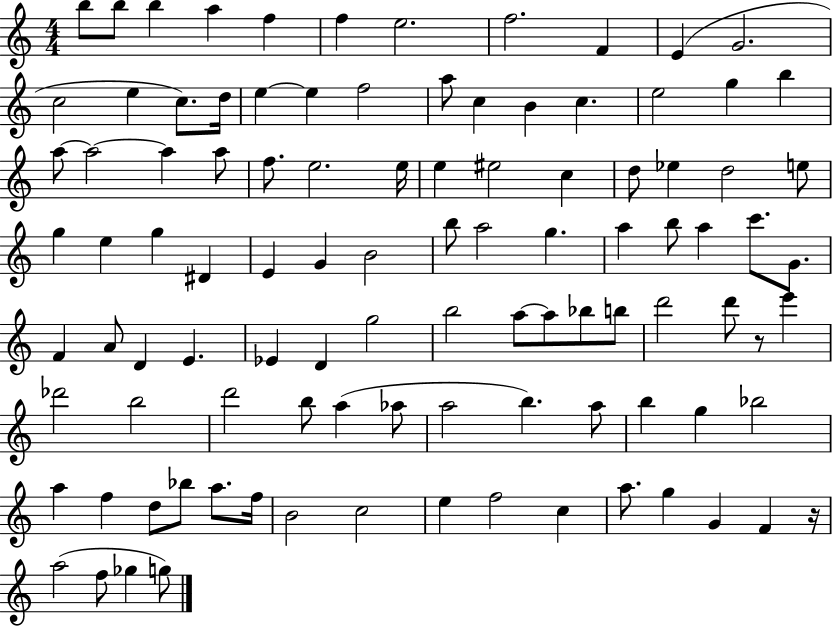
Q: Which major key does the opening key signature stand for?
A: C major